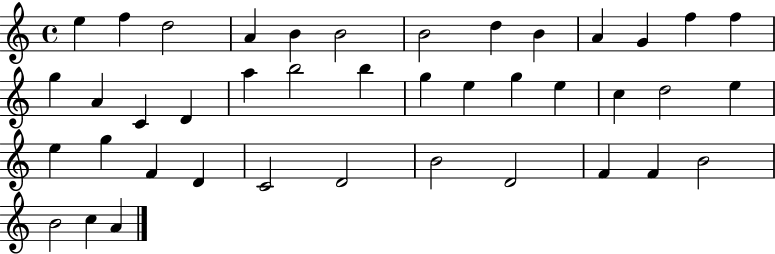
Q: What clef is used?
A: treble